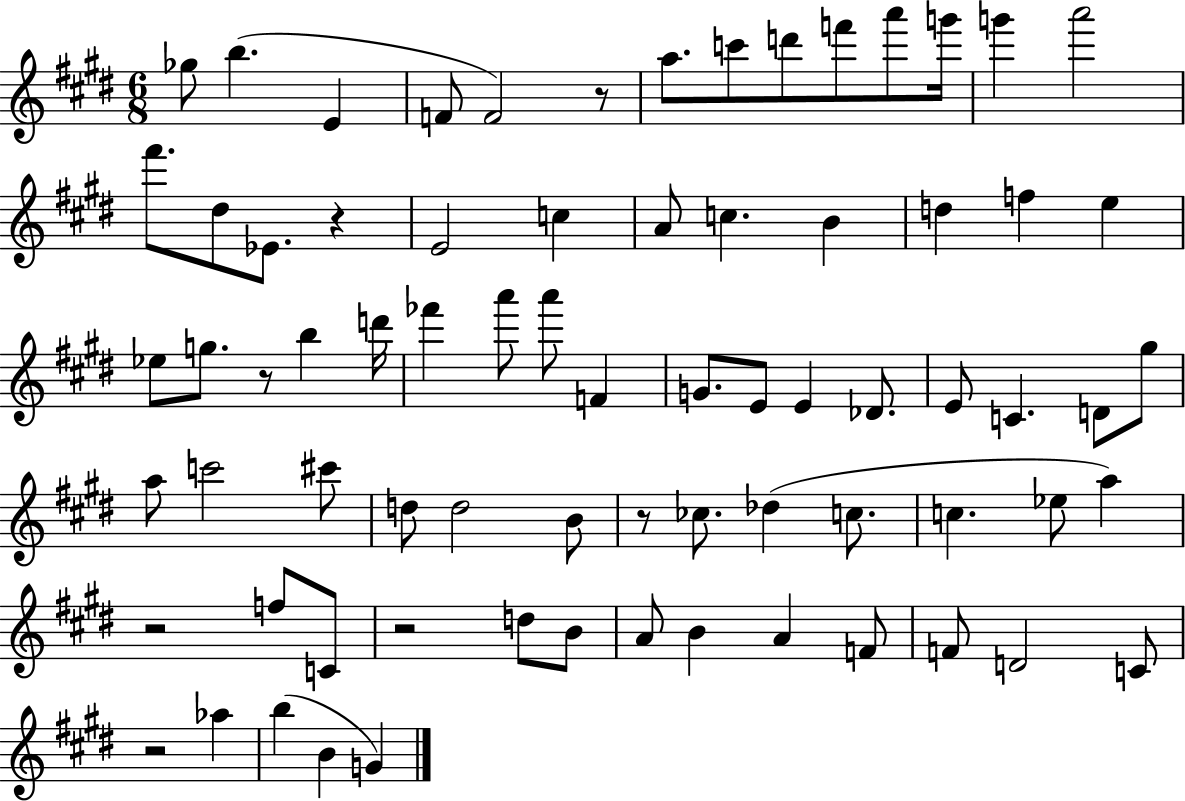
X:1
T:
M:6/8
L:1/8
K:E
_g (b3 E2 | =F =F4) z | a3/2 =c' =d' =f' a' =g'/2 | =g'2 a'4 |
f'3/2 d _E3/2 z2 | E4 =c2 | A =c3 B2 | =d2 =f2 e2 |
_e =g3/2 z b2 =d'/2 | _f'2 a' a' =F2 | =G3/2 E E2 _D3/2 | E =C3 =D g |
a =c'4 ^c' | =d =d4 B | z _c3/2 (_d2 =c3/2 | =c3 _e a2) |
z4 =f =C | z4 =d B | A B2 A2 =F | =F =D4 =C |
z4 _a2 | (b2 B2 =G2) |]